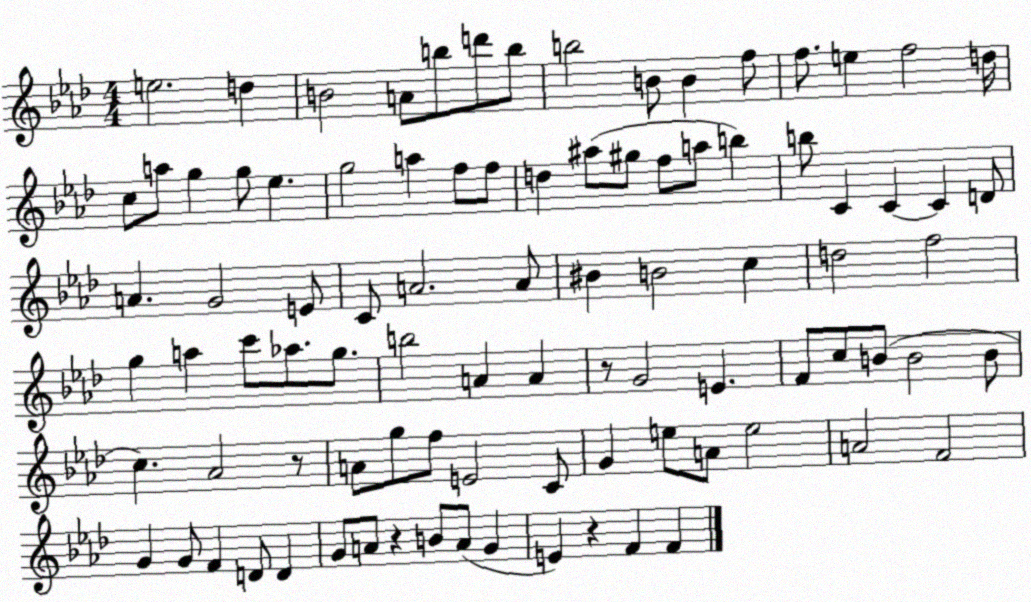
X:1
T:
M:4/4
L:1/8
K:Ab
=e6 =d2 | =B4 =A =b =d' =b | =b4 =B =B2 f | f3/2 =e2 f4 =d/2 |
c =a g2 g e3 | g4 =a2 f f | =d2 (^a ^g f =a =b2) | =b C2 C2- C2 =D |
=A3 G4 =E | C =A6 =A | ^B2 =B4 c2 | =d4 f4 |
g2 =a2 c' _a3/2 g3/2 | =b4 =A2 =A2 | z G4 =E3 | F c (=B =B4 =B |
c3) A4 z | =A g f =E4 C | G2 =e =A =e4 | =A4 F4 |
G2 G F2 =D =D2 | G =A z2 =B (=A G2 | =E2) z2 F2 F2 |]